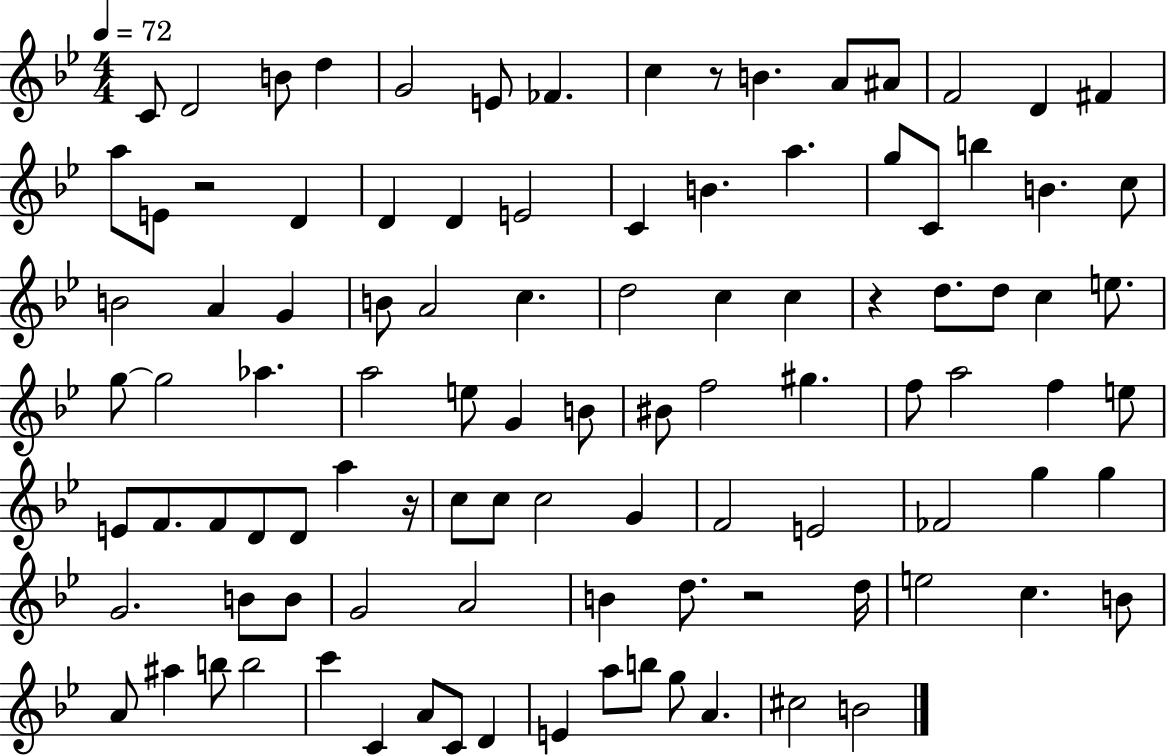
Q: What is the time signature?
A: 4/4